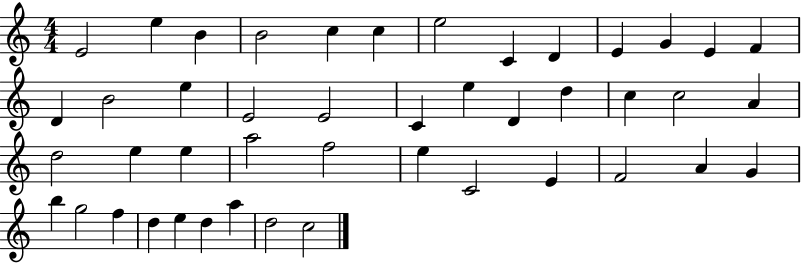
E4/h E5/q B4/q B4/h C5/q C5/q E5/h C4/q D4/q E4/q G4/q E4/q F4/q D4/q B4/h E5/q E4/h E4/h C4/q E5/q D4/q D5/q C5/q C5/h A4/q D5/h E5/q E5/q A5/h F5/h E5/q C4/h E4/q F4/h A4/q G4/q B5/q G5/h F5/q D5/q E5/q D5/q A5/q D5/h C5/h